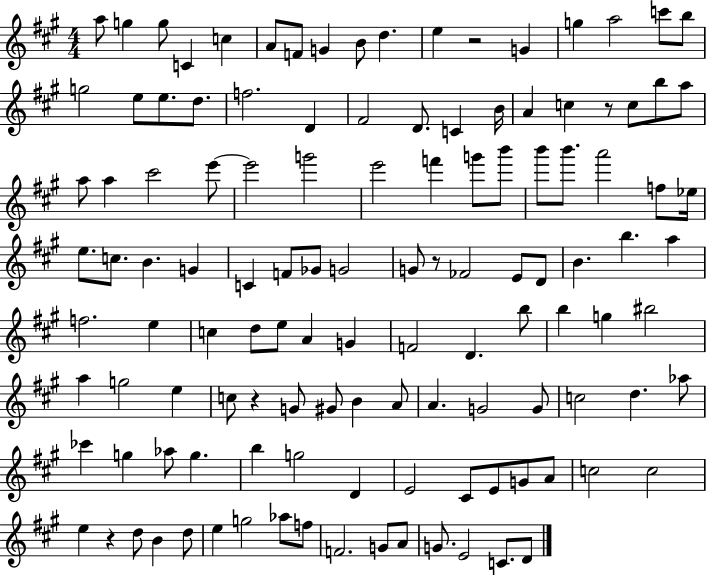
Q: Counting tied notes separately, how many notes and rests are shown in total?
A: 122